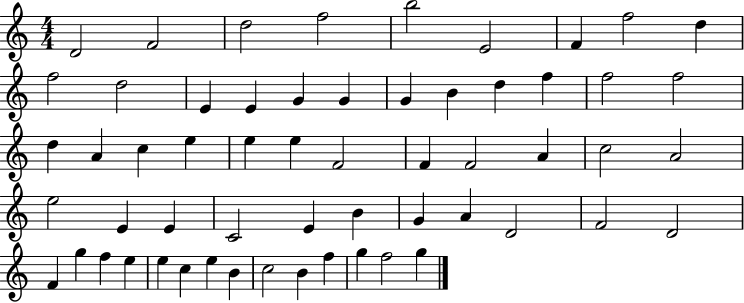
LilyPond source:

{
  \clef treble
  \numericTimeSignature
  \time 4/4
  \key c \major
  d'2 f'2 | d''2 f''2 | b''2 e'2 | f'4 f''2 d''4 | \break f''2 d''2 | e'4 e'4 g'4 g'4 | g'4 b'4 d''4 f''4 | f''2 f''2 | \break d''4 a'4 c''4 e''4 | e''4 e''4 f'2 | f'4 f'2 a'4 | c''2 a'2 | \break e''2 e'4 e'4 | c'2 e'4 b'4 | g'4 a'4 d'2 | f'2 d'2 | \break f'4 g''4 f''4 e''4 | e''4 c''4 e''4 b'4 | c''2 b'4 f''4 | g''4 f''2 g''4 | \break \bar "|."
}